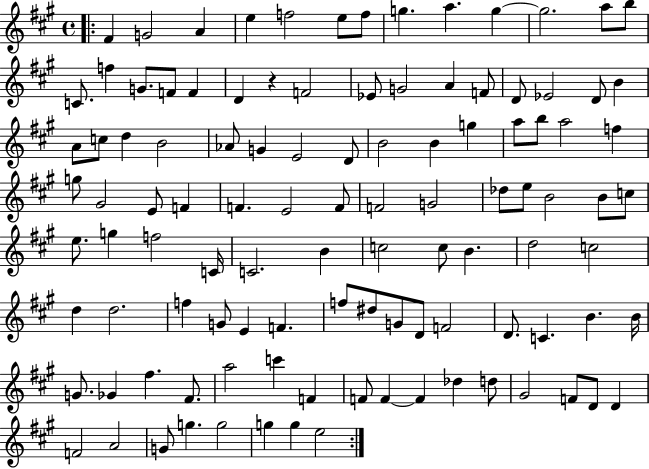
X:1
T:
M:C
L:1/8
K:A
|: F2 =G4 A2 | e2 =f4 e =f | =g3 a3 =g2- | =g6 a b |
=C3/2 =f2 =G3/2 =F =F2 | D2 z2 =F4 | _E =G4 A2 =F | D _E4 D B2 |
A =c d2 B4 | _A =G2 E4 D | B4 B2 =g2 | a b a4 =f2 |
=g ^G4 E =F2 | =F3 E4 =F | =F4 =G4 | _d e B4 B =c |
e3/2 =g2 =f4 =C/2 | =C6 B2 | =c4 =c B3 | d4 =c4 |
d2 d6 | =f2 =G E2 =F3 | =f ^d =G =D =F4 | D3/2 =C3 B3 B/2 |
=G3/2 _G2 f3 F3/2 | a4 =c'2 =F2 | =F =F2- =F2 _d2 =d | G4 =F D D2 |
=F4 A4 | =G =g3 =g4 | =g2 =g2 e4 :|